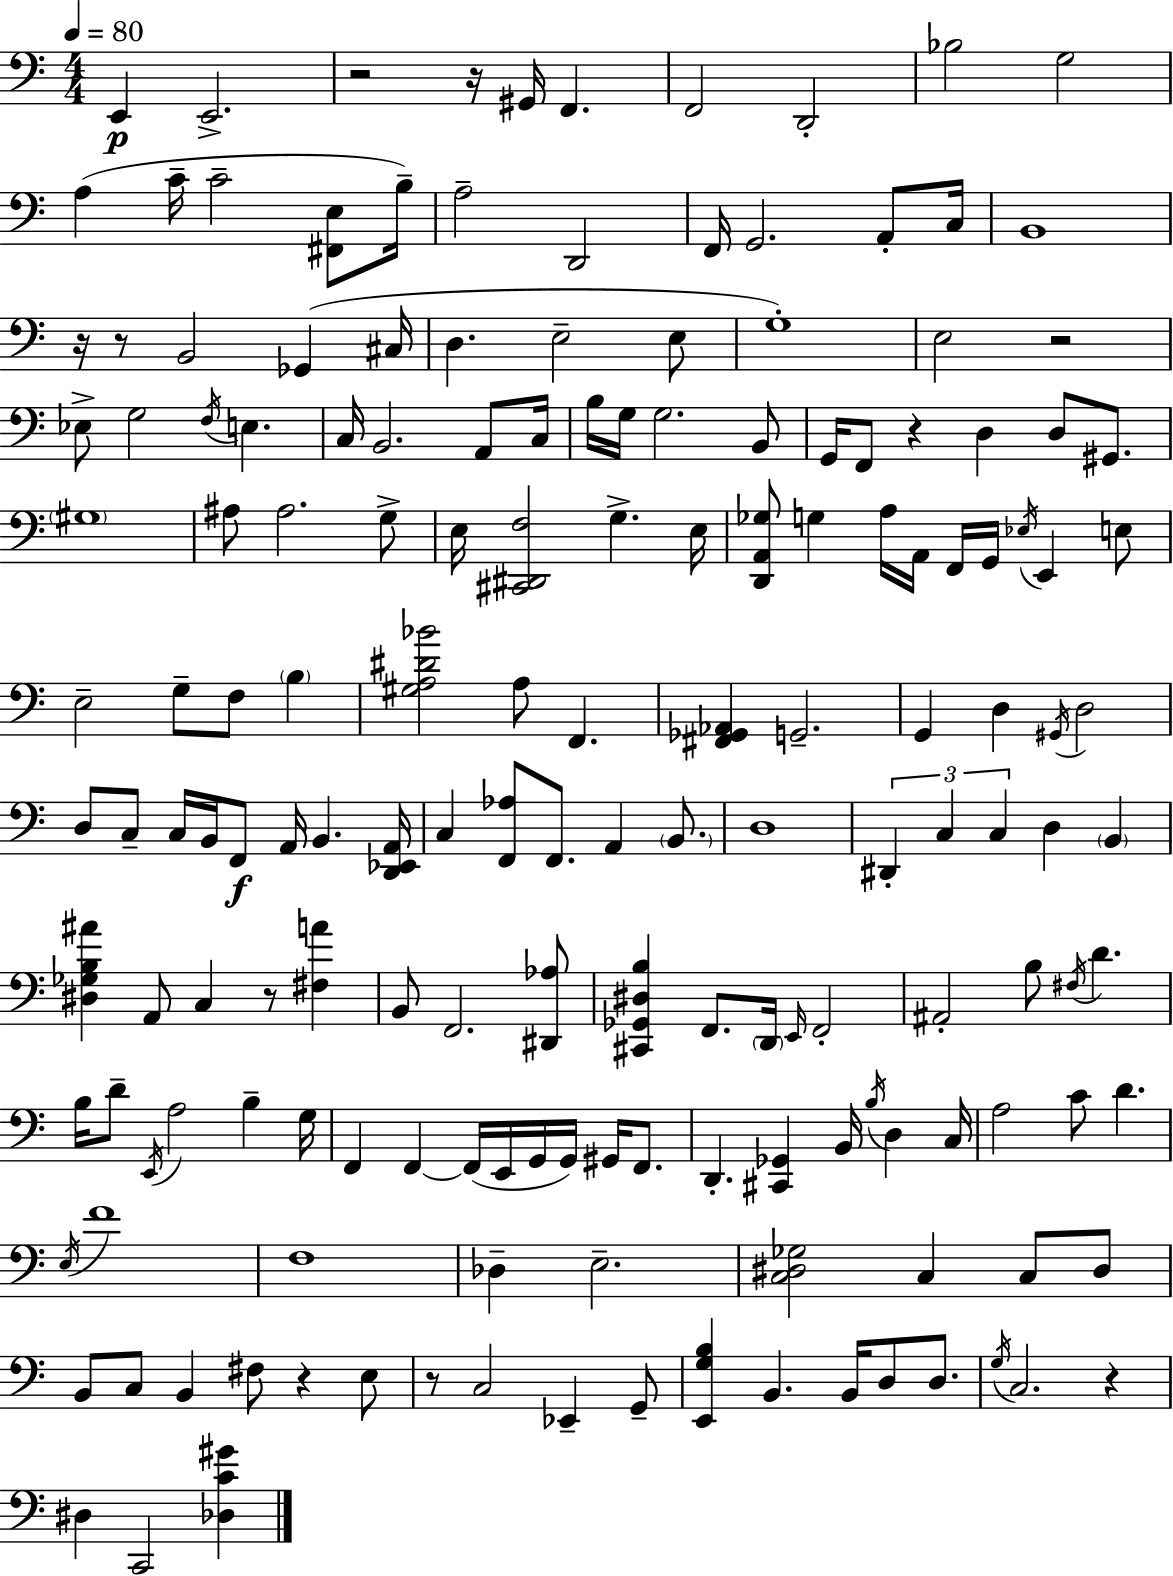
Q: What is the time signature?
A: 4/4